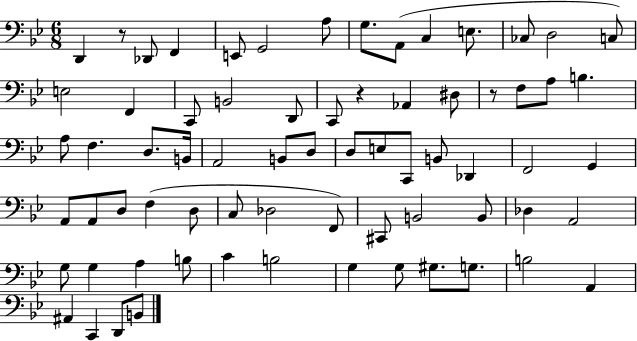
D2/q R/e Db2/e F2/q E2/e G2/h A3/e G3/e. A2/e C3/q E3/e. Cb3/e D3/h C3/e E3/h F2/q C2/e B2/h D2/e C2/e R/q Ab2/q D#3/e R/e F3/e A3/e B3/q. A3/e F3/q. D3/e. B2/s A2/h B2/e D3/e D3/e E3/e C2/e B2/e Db2/q F2/h G2/q A2/e A2/e D3/e F3/q D3/e C3/e Db3/h F2/e C#2/e B2/h B2/e Db3/q A2/h G3/e G3/q A3/q B3/e C4/q B3/h G3/q G3/e G#3/e. G3/e. B3/h A2/q A#2/q C2/q D2/e B2/e